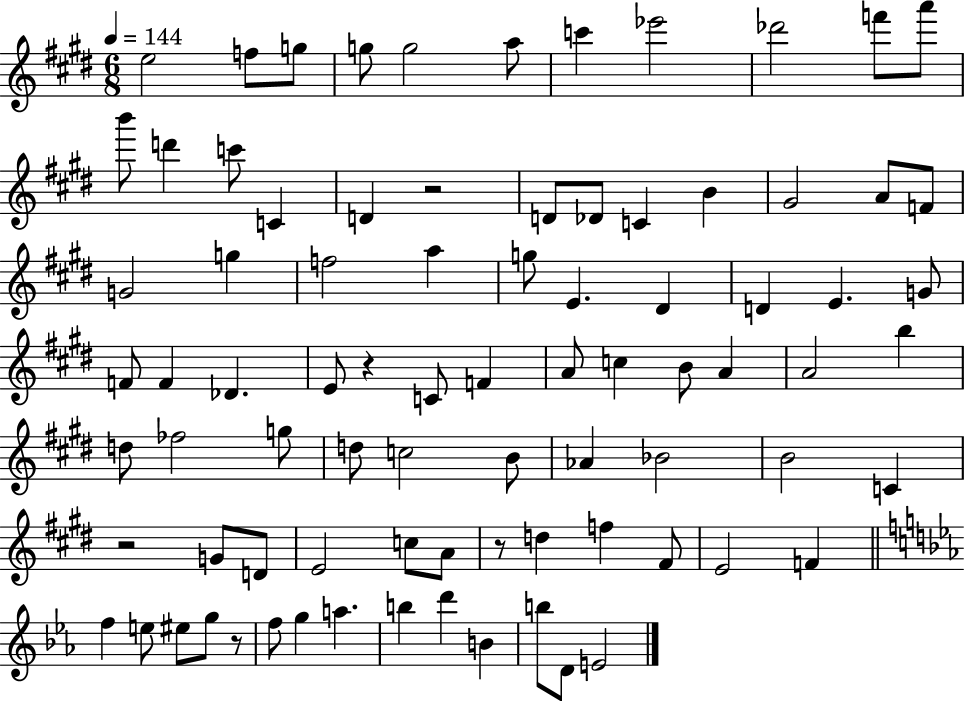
{
  \clef treble
  \numericTimeSignature
  \time 6/8
  \key e \major
  \tempo 4 = 144
  e''2 f''8 g''8 | g''8 g''2 a''8 | c'''4 ees'''2 | des'''2 f'''8 a'''8 | \break b'''8 d'''4 c'''8 c'4 | d'4 r2 | d'8 des'8 c'4 b'4 | gis'2 a'8 f'8 | \break g'2 g''4 | f''2 a''4 | g''8 e'4. dis'4 | d'4 e'4. g'8 | \break f'8 f'4 des'4. | e'8 r4 c'8 f'4 | a'8 c''4 b'8 a'4 | a'2 b''4 | \break d''8 fes''2 g''8 | d''8 c''2 b'8 | aes'4 bes'2 | b'2 c'4 | \break r2 g'8 d'8 | e'2 c''8 a'8 | r8 d''4 f''4 fis'8 | e'2 f'4 | \break \bar "||" \break \key c \minor f''4 e''8 eis''8 g''8 r8 | f''8 g''4 a''4. | b''4 d'''4 b'4 | b''8 d'8 e'2 | \break \bar "|."
}